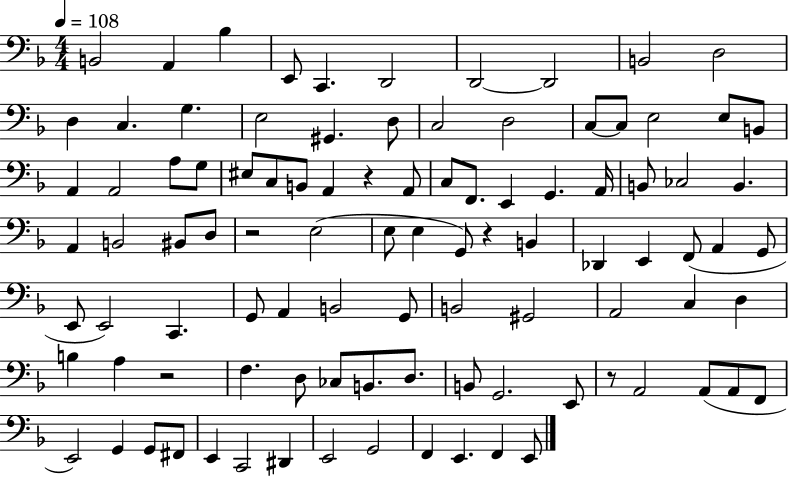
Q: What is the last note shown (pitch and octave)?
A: E2